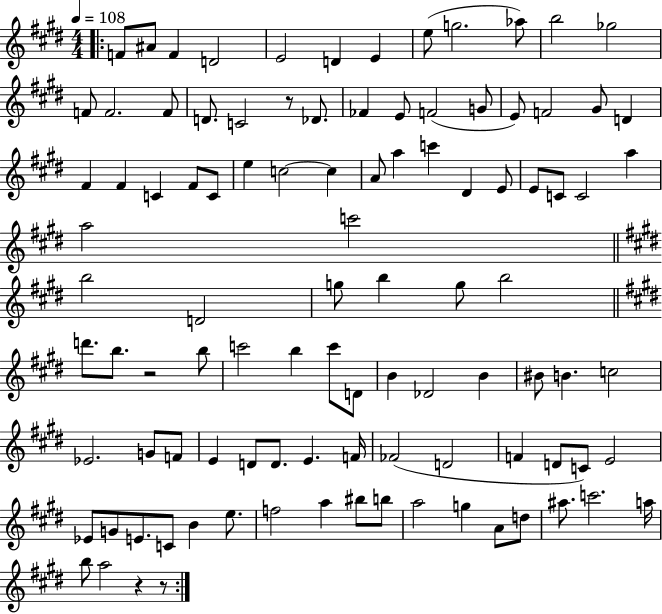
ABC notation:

X:1
T:
M:4/4
L:1/8
Q:1/4=108
K:E
|: =F ^A =F2 =D4 | E4 =D2 E2 | (e =g6 _a) | b4 _g4 |
=F =F6 =F | =D3/2 =C4 z _D3/2 | _F2 E (=F4 =G | E) =F4 G =D2 |
F2 F2 =C2 F =C | e2 =c4- =c2 | A a2 =c'2 D2 E | E =C =C4 a2 |
a4 =c'4 ||
K:E
b4 =D4 | =g b2 =g b4 ||
K:E
=d'3/2 b3/2 z4 b | =c'4 b2 =c' =D | B2 _D4 B2 | ^B =B3 =c4 |
_E6 =G =F | E2 =D =D3/2 E3 =F/2 | (_F4 =D4 | =F2 =D =C) E4 |
_E =G =E3/2 =C B2 =e3/2 | =f4 a2 ^b =b | a4 =g2 A =d | ^a3/2 =c'6 =a/2 |
b a4 z2 z :|